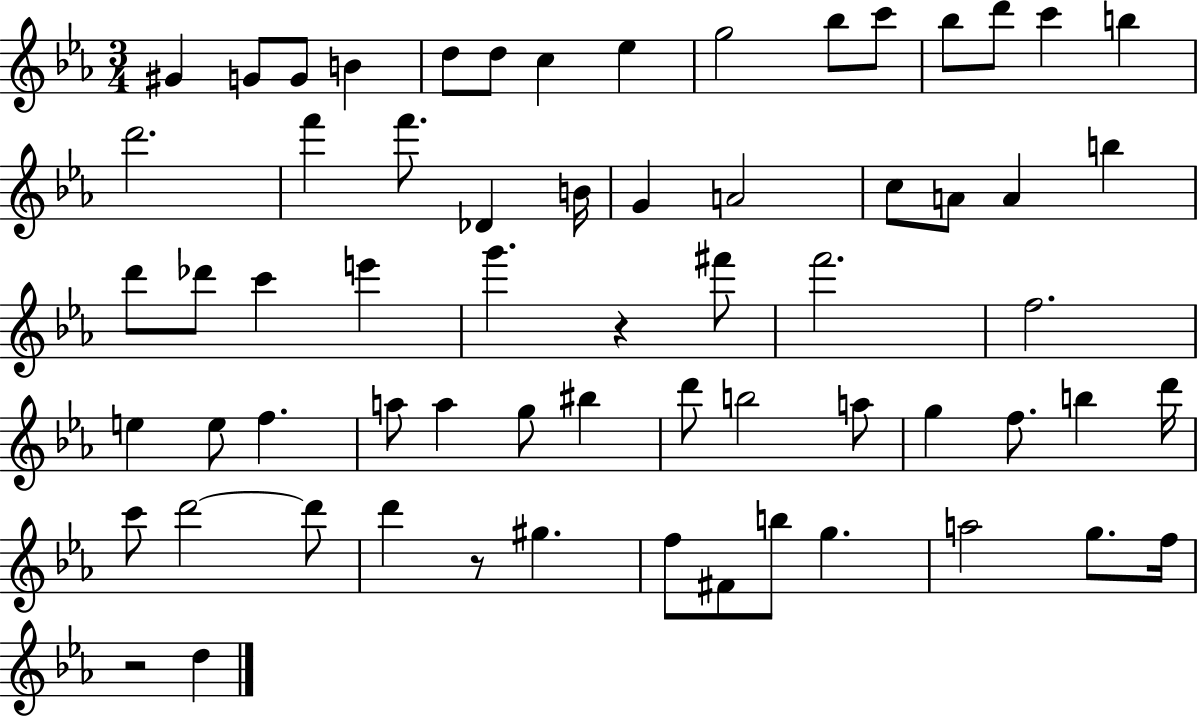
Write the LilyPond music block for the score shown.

{
  \clef treble
  \numericTimeSignature
  \time 3/4
  \key ees \major
  gis'4 g'8 g'8 b'4 | d''8 d''8 c''4 ees''4 | g''2 bes''8 c'''8 | bes''8 d'''8 c'''4 b''4 | \break d'''2. | f'''4 f'''8. des'4 b'16 | g'4 a'2 | c''8 a'8 a'4 b''4 | \break d'''8 des'''8 c'''4 e'''4 | g'''4. r4 fis'''8 | f'''2. | f''2. | \break e''4 e''8 f''4. | a''8 a''4 g''8 bis''4 | d'''8 b''2 a''8 | g''4 f''8. b''4 d'''16 | \break c'''8 d'''2~ d'''8 | d'''4 r8 gis''4. | f''8 fis'8 b''8 g''4. | a''2 g''8. f''16 | \break r2 d''4 | \bar "|."
}